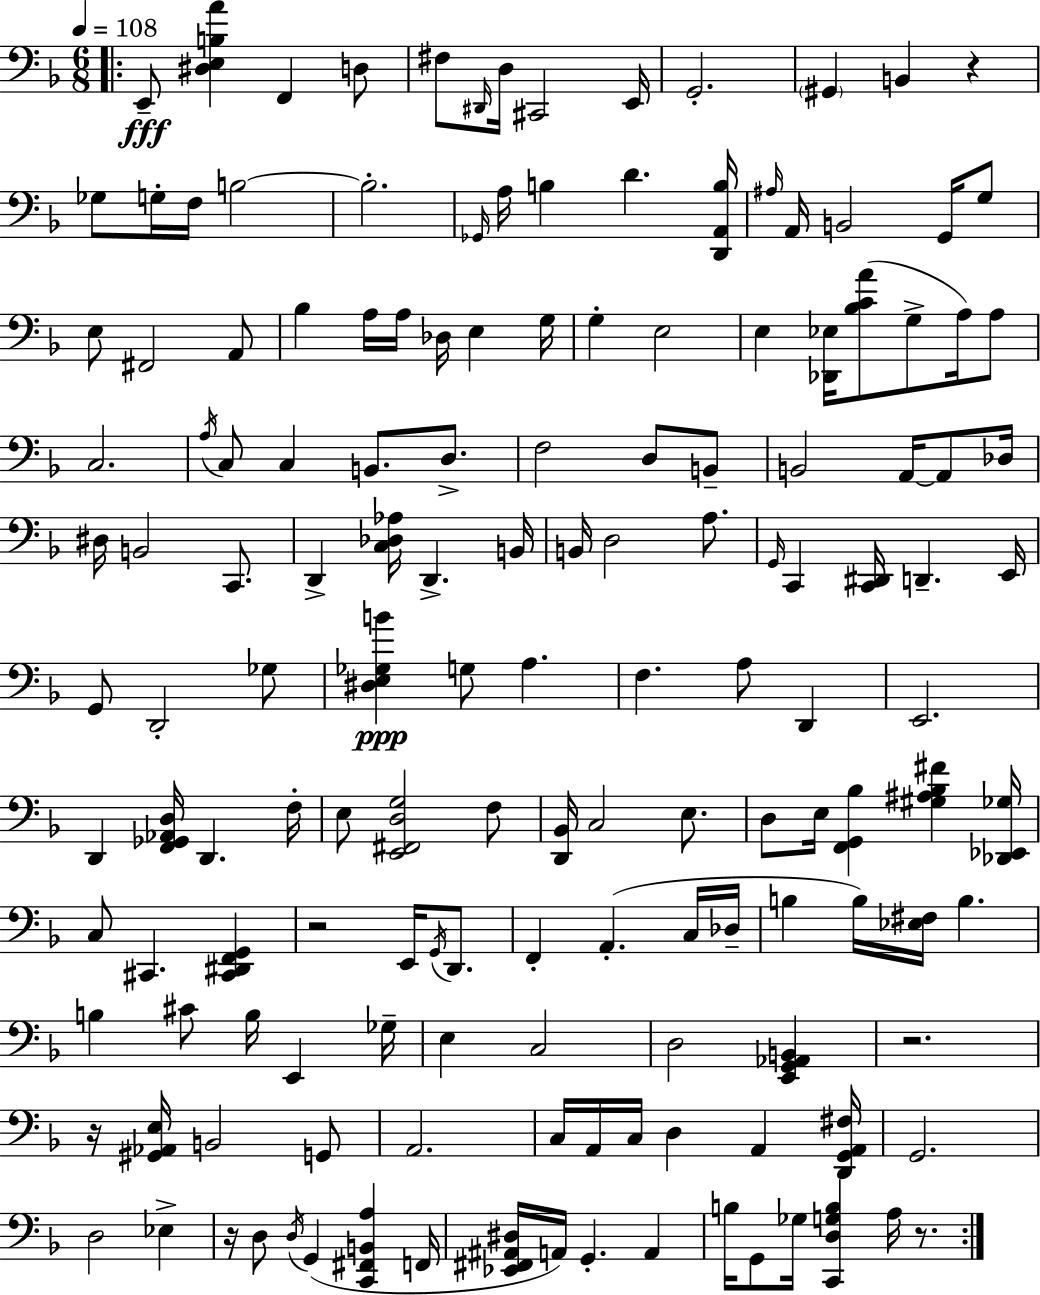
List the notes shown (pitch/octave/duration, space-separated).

E2/e [D#3,E3,B3,A4]/q F2/q D3/e F#3/e {D#2/s} D3/s C#2/h E2/s G2/h. G#2/q B2/q R/q Gb3/e G3/s F3/s B3/h B3/h. {Gb2/s} A3/s B3/q D4/q. [D2,A2,B3]/s {A#3/s} A2/s B2/h G2/s G3/e E3/e F#2/h A2/e Bb3/q A3/s A3/s Db3/s E3/q G3/s G3/q E3/h E3/q [Db2,Eb3]/s [Bb3,C4,A4]/e G3/e A3/s A3/e C3/h. {A3/s} C3/e C3/q B2/e. D3/e. F3/h D3/e B2/e B2/h A2/s A2/e Db3/s D#3/s B2/h C2/e. D2/q [C3,Db3,Ab3]/s D2/q. B2/s B2/s D3/h A3/e. {G2/s} C2/q [C2,D#2]/s D2/q. E2/s G2/e D2/h Gb3/e [D#3,E3,Gb3,B4]/q G3/e A3/q. F3/q. A3/e D2/q E2/h. D2/q [F2,Gb2,Ab2,D3]/s D2/q. F3/s E3/e [E2,F#2,D3,G3]/h F3/e [D2,Bb2]/s C3/h E3/e. D3/e E3/s [F2,G2,Bb3]/q [G#3,A#3,Bb3,F#4]/q [Db2,Eb2,Gb3]/s C3/e C#2/q. [C#2,D#2,F2,G2]/q R/h E2/s {G2/s} D2/e. F2/q A2/q. C3/s Db3/s B3/q B3/s [Eb3,F#3]/s B3/q. B3/q C#4/e B3/s E2/q Gb3/s E3/q C3/h D3/h [E2,G2,Ab2,B2]/q R/h. R/s [G#2,Ab2,E3]/s B2/h G2/e A2/h. C3/s A2/s C3/s D3/q A2/q [D2,G2,A2,F#3]/s G2/h. D3/h Eb3/q R/s D3/e {D3/s} G2/q [C2,F#2,B2,A3]/q F2/s [Eb2,F#2,A#2,D#3]/s A2/s G2/q. A2/q B3/s G2/e Gb3/s [C2,D3,G3,B3]/q A3/s R/e.